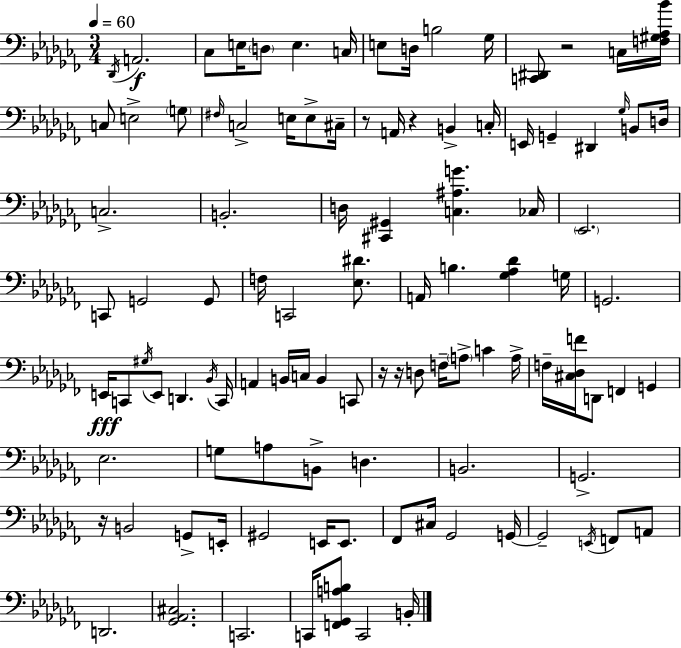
X:1
T:
M:3/4
L:1/8
Q:1/4=60
K:Abm clef=bass
{/D,,/2} !f!=A,,6 | C, =E,/2 =D, =E,3 =C,/2 | =E, =D,/2 =B,4 G,/2 | [=C,,^D,,] z4 =C,/2 [=F,^G,A,B]/2 |
=C, !accent!=E,4 =G, | {^F,/2} !accent!=C,4 =E,/2 !accent!=E, !tenuto!^C,/2 | z =A,,/2 z2 !accent!=B,,2 .=C,/2 | =E,,/2 !tenuto!=G,,2 ^D,,2 {_G,/2} =B,, =D,/2 |
!accent!=C,6 | .=B,,6 | =D,/2 [^C,,^G,,]2 [=C,^A,=G]3 _C,/2 | E,,6 |
=C,, =G,,4 =G,, | =F,/2 =C,,4 [E,^D]3/2 | =A,,/2 =B,3 [G,_A,D]2 =G,/2 | =G,,6 |
!fff!=E,,/2 =C,, {/^G,/2} =E,, =D,,3 {/B,,/2} =C,,/2 | =A,,2 =B,,/2 =C,/2 =B,,2 =C,, | z/2 z/2 =D, !tenuto!=F,/2 !accent!=A, =C2 !accent!=A,/2 | !tenuto!=F,/2 [^C,D,=F]/2 =D,, =F,,2 =G,,2 |
E,6 | =G, =A, !accent!=B,, =D,3 | =B,,6 | !accent!=G,,6 |
z/2 =B,,4 !accent!=G,, .=E,,/2 | ^G,,4 =E,,/2 =E,,3/2 | F,, ^C,/2 G,,4 =G,,/2- | !tenuto!=G,,4 {/=E,,/2} =F,, =A,, |
=D,,6 | [G,,A,,^C,]6 | =C,,6 | =C,,/2 [=F,,G,,=A,=B,] =C,,4 .=B,,/2 |]